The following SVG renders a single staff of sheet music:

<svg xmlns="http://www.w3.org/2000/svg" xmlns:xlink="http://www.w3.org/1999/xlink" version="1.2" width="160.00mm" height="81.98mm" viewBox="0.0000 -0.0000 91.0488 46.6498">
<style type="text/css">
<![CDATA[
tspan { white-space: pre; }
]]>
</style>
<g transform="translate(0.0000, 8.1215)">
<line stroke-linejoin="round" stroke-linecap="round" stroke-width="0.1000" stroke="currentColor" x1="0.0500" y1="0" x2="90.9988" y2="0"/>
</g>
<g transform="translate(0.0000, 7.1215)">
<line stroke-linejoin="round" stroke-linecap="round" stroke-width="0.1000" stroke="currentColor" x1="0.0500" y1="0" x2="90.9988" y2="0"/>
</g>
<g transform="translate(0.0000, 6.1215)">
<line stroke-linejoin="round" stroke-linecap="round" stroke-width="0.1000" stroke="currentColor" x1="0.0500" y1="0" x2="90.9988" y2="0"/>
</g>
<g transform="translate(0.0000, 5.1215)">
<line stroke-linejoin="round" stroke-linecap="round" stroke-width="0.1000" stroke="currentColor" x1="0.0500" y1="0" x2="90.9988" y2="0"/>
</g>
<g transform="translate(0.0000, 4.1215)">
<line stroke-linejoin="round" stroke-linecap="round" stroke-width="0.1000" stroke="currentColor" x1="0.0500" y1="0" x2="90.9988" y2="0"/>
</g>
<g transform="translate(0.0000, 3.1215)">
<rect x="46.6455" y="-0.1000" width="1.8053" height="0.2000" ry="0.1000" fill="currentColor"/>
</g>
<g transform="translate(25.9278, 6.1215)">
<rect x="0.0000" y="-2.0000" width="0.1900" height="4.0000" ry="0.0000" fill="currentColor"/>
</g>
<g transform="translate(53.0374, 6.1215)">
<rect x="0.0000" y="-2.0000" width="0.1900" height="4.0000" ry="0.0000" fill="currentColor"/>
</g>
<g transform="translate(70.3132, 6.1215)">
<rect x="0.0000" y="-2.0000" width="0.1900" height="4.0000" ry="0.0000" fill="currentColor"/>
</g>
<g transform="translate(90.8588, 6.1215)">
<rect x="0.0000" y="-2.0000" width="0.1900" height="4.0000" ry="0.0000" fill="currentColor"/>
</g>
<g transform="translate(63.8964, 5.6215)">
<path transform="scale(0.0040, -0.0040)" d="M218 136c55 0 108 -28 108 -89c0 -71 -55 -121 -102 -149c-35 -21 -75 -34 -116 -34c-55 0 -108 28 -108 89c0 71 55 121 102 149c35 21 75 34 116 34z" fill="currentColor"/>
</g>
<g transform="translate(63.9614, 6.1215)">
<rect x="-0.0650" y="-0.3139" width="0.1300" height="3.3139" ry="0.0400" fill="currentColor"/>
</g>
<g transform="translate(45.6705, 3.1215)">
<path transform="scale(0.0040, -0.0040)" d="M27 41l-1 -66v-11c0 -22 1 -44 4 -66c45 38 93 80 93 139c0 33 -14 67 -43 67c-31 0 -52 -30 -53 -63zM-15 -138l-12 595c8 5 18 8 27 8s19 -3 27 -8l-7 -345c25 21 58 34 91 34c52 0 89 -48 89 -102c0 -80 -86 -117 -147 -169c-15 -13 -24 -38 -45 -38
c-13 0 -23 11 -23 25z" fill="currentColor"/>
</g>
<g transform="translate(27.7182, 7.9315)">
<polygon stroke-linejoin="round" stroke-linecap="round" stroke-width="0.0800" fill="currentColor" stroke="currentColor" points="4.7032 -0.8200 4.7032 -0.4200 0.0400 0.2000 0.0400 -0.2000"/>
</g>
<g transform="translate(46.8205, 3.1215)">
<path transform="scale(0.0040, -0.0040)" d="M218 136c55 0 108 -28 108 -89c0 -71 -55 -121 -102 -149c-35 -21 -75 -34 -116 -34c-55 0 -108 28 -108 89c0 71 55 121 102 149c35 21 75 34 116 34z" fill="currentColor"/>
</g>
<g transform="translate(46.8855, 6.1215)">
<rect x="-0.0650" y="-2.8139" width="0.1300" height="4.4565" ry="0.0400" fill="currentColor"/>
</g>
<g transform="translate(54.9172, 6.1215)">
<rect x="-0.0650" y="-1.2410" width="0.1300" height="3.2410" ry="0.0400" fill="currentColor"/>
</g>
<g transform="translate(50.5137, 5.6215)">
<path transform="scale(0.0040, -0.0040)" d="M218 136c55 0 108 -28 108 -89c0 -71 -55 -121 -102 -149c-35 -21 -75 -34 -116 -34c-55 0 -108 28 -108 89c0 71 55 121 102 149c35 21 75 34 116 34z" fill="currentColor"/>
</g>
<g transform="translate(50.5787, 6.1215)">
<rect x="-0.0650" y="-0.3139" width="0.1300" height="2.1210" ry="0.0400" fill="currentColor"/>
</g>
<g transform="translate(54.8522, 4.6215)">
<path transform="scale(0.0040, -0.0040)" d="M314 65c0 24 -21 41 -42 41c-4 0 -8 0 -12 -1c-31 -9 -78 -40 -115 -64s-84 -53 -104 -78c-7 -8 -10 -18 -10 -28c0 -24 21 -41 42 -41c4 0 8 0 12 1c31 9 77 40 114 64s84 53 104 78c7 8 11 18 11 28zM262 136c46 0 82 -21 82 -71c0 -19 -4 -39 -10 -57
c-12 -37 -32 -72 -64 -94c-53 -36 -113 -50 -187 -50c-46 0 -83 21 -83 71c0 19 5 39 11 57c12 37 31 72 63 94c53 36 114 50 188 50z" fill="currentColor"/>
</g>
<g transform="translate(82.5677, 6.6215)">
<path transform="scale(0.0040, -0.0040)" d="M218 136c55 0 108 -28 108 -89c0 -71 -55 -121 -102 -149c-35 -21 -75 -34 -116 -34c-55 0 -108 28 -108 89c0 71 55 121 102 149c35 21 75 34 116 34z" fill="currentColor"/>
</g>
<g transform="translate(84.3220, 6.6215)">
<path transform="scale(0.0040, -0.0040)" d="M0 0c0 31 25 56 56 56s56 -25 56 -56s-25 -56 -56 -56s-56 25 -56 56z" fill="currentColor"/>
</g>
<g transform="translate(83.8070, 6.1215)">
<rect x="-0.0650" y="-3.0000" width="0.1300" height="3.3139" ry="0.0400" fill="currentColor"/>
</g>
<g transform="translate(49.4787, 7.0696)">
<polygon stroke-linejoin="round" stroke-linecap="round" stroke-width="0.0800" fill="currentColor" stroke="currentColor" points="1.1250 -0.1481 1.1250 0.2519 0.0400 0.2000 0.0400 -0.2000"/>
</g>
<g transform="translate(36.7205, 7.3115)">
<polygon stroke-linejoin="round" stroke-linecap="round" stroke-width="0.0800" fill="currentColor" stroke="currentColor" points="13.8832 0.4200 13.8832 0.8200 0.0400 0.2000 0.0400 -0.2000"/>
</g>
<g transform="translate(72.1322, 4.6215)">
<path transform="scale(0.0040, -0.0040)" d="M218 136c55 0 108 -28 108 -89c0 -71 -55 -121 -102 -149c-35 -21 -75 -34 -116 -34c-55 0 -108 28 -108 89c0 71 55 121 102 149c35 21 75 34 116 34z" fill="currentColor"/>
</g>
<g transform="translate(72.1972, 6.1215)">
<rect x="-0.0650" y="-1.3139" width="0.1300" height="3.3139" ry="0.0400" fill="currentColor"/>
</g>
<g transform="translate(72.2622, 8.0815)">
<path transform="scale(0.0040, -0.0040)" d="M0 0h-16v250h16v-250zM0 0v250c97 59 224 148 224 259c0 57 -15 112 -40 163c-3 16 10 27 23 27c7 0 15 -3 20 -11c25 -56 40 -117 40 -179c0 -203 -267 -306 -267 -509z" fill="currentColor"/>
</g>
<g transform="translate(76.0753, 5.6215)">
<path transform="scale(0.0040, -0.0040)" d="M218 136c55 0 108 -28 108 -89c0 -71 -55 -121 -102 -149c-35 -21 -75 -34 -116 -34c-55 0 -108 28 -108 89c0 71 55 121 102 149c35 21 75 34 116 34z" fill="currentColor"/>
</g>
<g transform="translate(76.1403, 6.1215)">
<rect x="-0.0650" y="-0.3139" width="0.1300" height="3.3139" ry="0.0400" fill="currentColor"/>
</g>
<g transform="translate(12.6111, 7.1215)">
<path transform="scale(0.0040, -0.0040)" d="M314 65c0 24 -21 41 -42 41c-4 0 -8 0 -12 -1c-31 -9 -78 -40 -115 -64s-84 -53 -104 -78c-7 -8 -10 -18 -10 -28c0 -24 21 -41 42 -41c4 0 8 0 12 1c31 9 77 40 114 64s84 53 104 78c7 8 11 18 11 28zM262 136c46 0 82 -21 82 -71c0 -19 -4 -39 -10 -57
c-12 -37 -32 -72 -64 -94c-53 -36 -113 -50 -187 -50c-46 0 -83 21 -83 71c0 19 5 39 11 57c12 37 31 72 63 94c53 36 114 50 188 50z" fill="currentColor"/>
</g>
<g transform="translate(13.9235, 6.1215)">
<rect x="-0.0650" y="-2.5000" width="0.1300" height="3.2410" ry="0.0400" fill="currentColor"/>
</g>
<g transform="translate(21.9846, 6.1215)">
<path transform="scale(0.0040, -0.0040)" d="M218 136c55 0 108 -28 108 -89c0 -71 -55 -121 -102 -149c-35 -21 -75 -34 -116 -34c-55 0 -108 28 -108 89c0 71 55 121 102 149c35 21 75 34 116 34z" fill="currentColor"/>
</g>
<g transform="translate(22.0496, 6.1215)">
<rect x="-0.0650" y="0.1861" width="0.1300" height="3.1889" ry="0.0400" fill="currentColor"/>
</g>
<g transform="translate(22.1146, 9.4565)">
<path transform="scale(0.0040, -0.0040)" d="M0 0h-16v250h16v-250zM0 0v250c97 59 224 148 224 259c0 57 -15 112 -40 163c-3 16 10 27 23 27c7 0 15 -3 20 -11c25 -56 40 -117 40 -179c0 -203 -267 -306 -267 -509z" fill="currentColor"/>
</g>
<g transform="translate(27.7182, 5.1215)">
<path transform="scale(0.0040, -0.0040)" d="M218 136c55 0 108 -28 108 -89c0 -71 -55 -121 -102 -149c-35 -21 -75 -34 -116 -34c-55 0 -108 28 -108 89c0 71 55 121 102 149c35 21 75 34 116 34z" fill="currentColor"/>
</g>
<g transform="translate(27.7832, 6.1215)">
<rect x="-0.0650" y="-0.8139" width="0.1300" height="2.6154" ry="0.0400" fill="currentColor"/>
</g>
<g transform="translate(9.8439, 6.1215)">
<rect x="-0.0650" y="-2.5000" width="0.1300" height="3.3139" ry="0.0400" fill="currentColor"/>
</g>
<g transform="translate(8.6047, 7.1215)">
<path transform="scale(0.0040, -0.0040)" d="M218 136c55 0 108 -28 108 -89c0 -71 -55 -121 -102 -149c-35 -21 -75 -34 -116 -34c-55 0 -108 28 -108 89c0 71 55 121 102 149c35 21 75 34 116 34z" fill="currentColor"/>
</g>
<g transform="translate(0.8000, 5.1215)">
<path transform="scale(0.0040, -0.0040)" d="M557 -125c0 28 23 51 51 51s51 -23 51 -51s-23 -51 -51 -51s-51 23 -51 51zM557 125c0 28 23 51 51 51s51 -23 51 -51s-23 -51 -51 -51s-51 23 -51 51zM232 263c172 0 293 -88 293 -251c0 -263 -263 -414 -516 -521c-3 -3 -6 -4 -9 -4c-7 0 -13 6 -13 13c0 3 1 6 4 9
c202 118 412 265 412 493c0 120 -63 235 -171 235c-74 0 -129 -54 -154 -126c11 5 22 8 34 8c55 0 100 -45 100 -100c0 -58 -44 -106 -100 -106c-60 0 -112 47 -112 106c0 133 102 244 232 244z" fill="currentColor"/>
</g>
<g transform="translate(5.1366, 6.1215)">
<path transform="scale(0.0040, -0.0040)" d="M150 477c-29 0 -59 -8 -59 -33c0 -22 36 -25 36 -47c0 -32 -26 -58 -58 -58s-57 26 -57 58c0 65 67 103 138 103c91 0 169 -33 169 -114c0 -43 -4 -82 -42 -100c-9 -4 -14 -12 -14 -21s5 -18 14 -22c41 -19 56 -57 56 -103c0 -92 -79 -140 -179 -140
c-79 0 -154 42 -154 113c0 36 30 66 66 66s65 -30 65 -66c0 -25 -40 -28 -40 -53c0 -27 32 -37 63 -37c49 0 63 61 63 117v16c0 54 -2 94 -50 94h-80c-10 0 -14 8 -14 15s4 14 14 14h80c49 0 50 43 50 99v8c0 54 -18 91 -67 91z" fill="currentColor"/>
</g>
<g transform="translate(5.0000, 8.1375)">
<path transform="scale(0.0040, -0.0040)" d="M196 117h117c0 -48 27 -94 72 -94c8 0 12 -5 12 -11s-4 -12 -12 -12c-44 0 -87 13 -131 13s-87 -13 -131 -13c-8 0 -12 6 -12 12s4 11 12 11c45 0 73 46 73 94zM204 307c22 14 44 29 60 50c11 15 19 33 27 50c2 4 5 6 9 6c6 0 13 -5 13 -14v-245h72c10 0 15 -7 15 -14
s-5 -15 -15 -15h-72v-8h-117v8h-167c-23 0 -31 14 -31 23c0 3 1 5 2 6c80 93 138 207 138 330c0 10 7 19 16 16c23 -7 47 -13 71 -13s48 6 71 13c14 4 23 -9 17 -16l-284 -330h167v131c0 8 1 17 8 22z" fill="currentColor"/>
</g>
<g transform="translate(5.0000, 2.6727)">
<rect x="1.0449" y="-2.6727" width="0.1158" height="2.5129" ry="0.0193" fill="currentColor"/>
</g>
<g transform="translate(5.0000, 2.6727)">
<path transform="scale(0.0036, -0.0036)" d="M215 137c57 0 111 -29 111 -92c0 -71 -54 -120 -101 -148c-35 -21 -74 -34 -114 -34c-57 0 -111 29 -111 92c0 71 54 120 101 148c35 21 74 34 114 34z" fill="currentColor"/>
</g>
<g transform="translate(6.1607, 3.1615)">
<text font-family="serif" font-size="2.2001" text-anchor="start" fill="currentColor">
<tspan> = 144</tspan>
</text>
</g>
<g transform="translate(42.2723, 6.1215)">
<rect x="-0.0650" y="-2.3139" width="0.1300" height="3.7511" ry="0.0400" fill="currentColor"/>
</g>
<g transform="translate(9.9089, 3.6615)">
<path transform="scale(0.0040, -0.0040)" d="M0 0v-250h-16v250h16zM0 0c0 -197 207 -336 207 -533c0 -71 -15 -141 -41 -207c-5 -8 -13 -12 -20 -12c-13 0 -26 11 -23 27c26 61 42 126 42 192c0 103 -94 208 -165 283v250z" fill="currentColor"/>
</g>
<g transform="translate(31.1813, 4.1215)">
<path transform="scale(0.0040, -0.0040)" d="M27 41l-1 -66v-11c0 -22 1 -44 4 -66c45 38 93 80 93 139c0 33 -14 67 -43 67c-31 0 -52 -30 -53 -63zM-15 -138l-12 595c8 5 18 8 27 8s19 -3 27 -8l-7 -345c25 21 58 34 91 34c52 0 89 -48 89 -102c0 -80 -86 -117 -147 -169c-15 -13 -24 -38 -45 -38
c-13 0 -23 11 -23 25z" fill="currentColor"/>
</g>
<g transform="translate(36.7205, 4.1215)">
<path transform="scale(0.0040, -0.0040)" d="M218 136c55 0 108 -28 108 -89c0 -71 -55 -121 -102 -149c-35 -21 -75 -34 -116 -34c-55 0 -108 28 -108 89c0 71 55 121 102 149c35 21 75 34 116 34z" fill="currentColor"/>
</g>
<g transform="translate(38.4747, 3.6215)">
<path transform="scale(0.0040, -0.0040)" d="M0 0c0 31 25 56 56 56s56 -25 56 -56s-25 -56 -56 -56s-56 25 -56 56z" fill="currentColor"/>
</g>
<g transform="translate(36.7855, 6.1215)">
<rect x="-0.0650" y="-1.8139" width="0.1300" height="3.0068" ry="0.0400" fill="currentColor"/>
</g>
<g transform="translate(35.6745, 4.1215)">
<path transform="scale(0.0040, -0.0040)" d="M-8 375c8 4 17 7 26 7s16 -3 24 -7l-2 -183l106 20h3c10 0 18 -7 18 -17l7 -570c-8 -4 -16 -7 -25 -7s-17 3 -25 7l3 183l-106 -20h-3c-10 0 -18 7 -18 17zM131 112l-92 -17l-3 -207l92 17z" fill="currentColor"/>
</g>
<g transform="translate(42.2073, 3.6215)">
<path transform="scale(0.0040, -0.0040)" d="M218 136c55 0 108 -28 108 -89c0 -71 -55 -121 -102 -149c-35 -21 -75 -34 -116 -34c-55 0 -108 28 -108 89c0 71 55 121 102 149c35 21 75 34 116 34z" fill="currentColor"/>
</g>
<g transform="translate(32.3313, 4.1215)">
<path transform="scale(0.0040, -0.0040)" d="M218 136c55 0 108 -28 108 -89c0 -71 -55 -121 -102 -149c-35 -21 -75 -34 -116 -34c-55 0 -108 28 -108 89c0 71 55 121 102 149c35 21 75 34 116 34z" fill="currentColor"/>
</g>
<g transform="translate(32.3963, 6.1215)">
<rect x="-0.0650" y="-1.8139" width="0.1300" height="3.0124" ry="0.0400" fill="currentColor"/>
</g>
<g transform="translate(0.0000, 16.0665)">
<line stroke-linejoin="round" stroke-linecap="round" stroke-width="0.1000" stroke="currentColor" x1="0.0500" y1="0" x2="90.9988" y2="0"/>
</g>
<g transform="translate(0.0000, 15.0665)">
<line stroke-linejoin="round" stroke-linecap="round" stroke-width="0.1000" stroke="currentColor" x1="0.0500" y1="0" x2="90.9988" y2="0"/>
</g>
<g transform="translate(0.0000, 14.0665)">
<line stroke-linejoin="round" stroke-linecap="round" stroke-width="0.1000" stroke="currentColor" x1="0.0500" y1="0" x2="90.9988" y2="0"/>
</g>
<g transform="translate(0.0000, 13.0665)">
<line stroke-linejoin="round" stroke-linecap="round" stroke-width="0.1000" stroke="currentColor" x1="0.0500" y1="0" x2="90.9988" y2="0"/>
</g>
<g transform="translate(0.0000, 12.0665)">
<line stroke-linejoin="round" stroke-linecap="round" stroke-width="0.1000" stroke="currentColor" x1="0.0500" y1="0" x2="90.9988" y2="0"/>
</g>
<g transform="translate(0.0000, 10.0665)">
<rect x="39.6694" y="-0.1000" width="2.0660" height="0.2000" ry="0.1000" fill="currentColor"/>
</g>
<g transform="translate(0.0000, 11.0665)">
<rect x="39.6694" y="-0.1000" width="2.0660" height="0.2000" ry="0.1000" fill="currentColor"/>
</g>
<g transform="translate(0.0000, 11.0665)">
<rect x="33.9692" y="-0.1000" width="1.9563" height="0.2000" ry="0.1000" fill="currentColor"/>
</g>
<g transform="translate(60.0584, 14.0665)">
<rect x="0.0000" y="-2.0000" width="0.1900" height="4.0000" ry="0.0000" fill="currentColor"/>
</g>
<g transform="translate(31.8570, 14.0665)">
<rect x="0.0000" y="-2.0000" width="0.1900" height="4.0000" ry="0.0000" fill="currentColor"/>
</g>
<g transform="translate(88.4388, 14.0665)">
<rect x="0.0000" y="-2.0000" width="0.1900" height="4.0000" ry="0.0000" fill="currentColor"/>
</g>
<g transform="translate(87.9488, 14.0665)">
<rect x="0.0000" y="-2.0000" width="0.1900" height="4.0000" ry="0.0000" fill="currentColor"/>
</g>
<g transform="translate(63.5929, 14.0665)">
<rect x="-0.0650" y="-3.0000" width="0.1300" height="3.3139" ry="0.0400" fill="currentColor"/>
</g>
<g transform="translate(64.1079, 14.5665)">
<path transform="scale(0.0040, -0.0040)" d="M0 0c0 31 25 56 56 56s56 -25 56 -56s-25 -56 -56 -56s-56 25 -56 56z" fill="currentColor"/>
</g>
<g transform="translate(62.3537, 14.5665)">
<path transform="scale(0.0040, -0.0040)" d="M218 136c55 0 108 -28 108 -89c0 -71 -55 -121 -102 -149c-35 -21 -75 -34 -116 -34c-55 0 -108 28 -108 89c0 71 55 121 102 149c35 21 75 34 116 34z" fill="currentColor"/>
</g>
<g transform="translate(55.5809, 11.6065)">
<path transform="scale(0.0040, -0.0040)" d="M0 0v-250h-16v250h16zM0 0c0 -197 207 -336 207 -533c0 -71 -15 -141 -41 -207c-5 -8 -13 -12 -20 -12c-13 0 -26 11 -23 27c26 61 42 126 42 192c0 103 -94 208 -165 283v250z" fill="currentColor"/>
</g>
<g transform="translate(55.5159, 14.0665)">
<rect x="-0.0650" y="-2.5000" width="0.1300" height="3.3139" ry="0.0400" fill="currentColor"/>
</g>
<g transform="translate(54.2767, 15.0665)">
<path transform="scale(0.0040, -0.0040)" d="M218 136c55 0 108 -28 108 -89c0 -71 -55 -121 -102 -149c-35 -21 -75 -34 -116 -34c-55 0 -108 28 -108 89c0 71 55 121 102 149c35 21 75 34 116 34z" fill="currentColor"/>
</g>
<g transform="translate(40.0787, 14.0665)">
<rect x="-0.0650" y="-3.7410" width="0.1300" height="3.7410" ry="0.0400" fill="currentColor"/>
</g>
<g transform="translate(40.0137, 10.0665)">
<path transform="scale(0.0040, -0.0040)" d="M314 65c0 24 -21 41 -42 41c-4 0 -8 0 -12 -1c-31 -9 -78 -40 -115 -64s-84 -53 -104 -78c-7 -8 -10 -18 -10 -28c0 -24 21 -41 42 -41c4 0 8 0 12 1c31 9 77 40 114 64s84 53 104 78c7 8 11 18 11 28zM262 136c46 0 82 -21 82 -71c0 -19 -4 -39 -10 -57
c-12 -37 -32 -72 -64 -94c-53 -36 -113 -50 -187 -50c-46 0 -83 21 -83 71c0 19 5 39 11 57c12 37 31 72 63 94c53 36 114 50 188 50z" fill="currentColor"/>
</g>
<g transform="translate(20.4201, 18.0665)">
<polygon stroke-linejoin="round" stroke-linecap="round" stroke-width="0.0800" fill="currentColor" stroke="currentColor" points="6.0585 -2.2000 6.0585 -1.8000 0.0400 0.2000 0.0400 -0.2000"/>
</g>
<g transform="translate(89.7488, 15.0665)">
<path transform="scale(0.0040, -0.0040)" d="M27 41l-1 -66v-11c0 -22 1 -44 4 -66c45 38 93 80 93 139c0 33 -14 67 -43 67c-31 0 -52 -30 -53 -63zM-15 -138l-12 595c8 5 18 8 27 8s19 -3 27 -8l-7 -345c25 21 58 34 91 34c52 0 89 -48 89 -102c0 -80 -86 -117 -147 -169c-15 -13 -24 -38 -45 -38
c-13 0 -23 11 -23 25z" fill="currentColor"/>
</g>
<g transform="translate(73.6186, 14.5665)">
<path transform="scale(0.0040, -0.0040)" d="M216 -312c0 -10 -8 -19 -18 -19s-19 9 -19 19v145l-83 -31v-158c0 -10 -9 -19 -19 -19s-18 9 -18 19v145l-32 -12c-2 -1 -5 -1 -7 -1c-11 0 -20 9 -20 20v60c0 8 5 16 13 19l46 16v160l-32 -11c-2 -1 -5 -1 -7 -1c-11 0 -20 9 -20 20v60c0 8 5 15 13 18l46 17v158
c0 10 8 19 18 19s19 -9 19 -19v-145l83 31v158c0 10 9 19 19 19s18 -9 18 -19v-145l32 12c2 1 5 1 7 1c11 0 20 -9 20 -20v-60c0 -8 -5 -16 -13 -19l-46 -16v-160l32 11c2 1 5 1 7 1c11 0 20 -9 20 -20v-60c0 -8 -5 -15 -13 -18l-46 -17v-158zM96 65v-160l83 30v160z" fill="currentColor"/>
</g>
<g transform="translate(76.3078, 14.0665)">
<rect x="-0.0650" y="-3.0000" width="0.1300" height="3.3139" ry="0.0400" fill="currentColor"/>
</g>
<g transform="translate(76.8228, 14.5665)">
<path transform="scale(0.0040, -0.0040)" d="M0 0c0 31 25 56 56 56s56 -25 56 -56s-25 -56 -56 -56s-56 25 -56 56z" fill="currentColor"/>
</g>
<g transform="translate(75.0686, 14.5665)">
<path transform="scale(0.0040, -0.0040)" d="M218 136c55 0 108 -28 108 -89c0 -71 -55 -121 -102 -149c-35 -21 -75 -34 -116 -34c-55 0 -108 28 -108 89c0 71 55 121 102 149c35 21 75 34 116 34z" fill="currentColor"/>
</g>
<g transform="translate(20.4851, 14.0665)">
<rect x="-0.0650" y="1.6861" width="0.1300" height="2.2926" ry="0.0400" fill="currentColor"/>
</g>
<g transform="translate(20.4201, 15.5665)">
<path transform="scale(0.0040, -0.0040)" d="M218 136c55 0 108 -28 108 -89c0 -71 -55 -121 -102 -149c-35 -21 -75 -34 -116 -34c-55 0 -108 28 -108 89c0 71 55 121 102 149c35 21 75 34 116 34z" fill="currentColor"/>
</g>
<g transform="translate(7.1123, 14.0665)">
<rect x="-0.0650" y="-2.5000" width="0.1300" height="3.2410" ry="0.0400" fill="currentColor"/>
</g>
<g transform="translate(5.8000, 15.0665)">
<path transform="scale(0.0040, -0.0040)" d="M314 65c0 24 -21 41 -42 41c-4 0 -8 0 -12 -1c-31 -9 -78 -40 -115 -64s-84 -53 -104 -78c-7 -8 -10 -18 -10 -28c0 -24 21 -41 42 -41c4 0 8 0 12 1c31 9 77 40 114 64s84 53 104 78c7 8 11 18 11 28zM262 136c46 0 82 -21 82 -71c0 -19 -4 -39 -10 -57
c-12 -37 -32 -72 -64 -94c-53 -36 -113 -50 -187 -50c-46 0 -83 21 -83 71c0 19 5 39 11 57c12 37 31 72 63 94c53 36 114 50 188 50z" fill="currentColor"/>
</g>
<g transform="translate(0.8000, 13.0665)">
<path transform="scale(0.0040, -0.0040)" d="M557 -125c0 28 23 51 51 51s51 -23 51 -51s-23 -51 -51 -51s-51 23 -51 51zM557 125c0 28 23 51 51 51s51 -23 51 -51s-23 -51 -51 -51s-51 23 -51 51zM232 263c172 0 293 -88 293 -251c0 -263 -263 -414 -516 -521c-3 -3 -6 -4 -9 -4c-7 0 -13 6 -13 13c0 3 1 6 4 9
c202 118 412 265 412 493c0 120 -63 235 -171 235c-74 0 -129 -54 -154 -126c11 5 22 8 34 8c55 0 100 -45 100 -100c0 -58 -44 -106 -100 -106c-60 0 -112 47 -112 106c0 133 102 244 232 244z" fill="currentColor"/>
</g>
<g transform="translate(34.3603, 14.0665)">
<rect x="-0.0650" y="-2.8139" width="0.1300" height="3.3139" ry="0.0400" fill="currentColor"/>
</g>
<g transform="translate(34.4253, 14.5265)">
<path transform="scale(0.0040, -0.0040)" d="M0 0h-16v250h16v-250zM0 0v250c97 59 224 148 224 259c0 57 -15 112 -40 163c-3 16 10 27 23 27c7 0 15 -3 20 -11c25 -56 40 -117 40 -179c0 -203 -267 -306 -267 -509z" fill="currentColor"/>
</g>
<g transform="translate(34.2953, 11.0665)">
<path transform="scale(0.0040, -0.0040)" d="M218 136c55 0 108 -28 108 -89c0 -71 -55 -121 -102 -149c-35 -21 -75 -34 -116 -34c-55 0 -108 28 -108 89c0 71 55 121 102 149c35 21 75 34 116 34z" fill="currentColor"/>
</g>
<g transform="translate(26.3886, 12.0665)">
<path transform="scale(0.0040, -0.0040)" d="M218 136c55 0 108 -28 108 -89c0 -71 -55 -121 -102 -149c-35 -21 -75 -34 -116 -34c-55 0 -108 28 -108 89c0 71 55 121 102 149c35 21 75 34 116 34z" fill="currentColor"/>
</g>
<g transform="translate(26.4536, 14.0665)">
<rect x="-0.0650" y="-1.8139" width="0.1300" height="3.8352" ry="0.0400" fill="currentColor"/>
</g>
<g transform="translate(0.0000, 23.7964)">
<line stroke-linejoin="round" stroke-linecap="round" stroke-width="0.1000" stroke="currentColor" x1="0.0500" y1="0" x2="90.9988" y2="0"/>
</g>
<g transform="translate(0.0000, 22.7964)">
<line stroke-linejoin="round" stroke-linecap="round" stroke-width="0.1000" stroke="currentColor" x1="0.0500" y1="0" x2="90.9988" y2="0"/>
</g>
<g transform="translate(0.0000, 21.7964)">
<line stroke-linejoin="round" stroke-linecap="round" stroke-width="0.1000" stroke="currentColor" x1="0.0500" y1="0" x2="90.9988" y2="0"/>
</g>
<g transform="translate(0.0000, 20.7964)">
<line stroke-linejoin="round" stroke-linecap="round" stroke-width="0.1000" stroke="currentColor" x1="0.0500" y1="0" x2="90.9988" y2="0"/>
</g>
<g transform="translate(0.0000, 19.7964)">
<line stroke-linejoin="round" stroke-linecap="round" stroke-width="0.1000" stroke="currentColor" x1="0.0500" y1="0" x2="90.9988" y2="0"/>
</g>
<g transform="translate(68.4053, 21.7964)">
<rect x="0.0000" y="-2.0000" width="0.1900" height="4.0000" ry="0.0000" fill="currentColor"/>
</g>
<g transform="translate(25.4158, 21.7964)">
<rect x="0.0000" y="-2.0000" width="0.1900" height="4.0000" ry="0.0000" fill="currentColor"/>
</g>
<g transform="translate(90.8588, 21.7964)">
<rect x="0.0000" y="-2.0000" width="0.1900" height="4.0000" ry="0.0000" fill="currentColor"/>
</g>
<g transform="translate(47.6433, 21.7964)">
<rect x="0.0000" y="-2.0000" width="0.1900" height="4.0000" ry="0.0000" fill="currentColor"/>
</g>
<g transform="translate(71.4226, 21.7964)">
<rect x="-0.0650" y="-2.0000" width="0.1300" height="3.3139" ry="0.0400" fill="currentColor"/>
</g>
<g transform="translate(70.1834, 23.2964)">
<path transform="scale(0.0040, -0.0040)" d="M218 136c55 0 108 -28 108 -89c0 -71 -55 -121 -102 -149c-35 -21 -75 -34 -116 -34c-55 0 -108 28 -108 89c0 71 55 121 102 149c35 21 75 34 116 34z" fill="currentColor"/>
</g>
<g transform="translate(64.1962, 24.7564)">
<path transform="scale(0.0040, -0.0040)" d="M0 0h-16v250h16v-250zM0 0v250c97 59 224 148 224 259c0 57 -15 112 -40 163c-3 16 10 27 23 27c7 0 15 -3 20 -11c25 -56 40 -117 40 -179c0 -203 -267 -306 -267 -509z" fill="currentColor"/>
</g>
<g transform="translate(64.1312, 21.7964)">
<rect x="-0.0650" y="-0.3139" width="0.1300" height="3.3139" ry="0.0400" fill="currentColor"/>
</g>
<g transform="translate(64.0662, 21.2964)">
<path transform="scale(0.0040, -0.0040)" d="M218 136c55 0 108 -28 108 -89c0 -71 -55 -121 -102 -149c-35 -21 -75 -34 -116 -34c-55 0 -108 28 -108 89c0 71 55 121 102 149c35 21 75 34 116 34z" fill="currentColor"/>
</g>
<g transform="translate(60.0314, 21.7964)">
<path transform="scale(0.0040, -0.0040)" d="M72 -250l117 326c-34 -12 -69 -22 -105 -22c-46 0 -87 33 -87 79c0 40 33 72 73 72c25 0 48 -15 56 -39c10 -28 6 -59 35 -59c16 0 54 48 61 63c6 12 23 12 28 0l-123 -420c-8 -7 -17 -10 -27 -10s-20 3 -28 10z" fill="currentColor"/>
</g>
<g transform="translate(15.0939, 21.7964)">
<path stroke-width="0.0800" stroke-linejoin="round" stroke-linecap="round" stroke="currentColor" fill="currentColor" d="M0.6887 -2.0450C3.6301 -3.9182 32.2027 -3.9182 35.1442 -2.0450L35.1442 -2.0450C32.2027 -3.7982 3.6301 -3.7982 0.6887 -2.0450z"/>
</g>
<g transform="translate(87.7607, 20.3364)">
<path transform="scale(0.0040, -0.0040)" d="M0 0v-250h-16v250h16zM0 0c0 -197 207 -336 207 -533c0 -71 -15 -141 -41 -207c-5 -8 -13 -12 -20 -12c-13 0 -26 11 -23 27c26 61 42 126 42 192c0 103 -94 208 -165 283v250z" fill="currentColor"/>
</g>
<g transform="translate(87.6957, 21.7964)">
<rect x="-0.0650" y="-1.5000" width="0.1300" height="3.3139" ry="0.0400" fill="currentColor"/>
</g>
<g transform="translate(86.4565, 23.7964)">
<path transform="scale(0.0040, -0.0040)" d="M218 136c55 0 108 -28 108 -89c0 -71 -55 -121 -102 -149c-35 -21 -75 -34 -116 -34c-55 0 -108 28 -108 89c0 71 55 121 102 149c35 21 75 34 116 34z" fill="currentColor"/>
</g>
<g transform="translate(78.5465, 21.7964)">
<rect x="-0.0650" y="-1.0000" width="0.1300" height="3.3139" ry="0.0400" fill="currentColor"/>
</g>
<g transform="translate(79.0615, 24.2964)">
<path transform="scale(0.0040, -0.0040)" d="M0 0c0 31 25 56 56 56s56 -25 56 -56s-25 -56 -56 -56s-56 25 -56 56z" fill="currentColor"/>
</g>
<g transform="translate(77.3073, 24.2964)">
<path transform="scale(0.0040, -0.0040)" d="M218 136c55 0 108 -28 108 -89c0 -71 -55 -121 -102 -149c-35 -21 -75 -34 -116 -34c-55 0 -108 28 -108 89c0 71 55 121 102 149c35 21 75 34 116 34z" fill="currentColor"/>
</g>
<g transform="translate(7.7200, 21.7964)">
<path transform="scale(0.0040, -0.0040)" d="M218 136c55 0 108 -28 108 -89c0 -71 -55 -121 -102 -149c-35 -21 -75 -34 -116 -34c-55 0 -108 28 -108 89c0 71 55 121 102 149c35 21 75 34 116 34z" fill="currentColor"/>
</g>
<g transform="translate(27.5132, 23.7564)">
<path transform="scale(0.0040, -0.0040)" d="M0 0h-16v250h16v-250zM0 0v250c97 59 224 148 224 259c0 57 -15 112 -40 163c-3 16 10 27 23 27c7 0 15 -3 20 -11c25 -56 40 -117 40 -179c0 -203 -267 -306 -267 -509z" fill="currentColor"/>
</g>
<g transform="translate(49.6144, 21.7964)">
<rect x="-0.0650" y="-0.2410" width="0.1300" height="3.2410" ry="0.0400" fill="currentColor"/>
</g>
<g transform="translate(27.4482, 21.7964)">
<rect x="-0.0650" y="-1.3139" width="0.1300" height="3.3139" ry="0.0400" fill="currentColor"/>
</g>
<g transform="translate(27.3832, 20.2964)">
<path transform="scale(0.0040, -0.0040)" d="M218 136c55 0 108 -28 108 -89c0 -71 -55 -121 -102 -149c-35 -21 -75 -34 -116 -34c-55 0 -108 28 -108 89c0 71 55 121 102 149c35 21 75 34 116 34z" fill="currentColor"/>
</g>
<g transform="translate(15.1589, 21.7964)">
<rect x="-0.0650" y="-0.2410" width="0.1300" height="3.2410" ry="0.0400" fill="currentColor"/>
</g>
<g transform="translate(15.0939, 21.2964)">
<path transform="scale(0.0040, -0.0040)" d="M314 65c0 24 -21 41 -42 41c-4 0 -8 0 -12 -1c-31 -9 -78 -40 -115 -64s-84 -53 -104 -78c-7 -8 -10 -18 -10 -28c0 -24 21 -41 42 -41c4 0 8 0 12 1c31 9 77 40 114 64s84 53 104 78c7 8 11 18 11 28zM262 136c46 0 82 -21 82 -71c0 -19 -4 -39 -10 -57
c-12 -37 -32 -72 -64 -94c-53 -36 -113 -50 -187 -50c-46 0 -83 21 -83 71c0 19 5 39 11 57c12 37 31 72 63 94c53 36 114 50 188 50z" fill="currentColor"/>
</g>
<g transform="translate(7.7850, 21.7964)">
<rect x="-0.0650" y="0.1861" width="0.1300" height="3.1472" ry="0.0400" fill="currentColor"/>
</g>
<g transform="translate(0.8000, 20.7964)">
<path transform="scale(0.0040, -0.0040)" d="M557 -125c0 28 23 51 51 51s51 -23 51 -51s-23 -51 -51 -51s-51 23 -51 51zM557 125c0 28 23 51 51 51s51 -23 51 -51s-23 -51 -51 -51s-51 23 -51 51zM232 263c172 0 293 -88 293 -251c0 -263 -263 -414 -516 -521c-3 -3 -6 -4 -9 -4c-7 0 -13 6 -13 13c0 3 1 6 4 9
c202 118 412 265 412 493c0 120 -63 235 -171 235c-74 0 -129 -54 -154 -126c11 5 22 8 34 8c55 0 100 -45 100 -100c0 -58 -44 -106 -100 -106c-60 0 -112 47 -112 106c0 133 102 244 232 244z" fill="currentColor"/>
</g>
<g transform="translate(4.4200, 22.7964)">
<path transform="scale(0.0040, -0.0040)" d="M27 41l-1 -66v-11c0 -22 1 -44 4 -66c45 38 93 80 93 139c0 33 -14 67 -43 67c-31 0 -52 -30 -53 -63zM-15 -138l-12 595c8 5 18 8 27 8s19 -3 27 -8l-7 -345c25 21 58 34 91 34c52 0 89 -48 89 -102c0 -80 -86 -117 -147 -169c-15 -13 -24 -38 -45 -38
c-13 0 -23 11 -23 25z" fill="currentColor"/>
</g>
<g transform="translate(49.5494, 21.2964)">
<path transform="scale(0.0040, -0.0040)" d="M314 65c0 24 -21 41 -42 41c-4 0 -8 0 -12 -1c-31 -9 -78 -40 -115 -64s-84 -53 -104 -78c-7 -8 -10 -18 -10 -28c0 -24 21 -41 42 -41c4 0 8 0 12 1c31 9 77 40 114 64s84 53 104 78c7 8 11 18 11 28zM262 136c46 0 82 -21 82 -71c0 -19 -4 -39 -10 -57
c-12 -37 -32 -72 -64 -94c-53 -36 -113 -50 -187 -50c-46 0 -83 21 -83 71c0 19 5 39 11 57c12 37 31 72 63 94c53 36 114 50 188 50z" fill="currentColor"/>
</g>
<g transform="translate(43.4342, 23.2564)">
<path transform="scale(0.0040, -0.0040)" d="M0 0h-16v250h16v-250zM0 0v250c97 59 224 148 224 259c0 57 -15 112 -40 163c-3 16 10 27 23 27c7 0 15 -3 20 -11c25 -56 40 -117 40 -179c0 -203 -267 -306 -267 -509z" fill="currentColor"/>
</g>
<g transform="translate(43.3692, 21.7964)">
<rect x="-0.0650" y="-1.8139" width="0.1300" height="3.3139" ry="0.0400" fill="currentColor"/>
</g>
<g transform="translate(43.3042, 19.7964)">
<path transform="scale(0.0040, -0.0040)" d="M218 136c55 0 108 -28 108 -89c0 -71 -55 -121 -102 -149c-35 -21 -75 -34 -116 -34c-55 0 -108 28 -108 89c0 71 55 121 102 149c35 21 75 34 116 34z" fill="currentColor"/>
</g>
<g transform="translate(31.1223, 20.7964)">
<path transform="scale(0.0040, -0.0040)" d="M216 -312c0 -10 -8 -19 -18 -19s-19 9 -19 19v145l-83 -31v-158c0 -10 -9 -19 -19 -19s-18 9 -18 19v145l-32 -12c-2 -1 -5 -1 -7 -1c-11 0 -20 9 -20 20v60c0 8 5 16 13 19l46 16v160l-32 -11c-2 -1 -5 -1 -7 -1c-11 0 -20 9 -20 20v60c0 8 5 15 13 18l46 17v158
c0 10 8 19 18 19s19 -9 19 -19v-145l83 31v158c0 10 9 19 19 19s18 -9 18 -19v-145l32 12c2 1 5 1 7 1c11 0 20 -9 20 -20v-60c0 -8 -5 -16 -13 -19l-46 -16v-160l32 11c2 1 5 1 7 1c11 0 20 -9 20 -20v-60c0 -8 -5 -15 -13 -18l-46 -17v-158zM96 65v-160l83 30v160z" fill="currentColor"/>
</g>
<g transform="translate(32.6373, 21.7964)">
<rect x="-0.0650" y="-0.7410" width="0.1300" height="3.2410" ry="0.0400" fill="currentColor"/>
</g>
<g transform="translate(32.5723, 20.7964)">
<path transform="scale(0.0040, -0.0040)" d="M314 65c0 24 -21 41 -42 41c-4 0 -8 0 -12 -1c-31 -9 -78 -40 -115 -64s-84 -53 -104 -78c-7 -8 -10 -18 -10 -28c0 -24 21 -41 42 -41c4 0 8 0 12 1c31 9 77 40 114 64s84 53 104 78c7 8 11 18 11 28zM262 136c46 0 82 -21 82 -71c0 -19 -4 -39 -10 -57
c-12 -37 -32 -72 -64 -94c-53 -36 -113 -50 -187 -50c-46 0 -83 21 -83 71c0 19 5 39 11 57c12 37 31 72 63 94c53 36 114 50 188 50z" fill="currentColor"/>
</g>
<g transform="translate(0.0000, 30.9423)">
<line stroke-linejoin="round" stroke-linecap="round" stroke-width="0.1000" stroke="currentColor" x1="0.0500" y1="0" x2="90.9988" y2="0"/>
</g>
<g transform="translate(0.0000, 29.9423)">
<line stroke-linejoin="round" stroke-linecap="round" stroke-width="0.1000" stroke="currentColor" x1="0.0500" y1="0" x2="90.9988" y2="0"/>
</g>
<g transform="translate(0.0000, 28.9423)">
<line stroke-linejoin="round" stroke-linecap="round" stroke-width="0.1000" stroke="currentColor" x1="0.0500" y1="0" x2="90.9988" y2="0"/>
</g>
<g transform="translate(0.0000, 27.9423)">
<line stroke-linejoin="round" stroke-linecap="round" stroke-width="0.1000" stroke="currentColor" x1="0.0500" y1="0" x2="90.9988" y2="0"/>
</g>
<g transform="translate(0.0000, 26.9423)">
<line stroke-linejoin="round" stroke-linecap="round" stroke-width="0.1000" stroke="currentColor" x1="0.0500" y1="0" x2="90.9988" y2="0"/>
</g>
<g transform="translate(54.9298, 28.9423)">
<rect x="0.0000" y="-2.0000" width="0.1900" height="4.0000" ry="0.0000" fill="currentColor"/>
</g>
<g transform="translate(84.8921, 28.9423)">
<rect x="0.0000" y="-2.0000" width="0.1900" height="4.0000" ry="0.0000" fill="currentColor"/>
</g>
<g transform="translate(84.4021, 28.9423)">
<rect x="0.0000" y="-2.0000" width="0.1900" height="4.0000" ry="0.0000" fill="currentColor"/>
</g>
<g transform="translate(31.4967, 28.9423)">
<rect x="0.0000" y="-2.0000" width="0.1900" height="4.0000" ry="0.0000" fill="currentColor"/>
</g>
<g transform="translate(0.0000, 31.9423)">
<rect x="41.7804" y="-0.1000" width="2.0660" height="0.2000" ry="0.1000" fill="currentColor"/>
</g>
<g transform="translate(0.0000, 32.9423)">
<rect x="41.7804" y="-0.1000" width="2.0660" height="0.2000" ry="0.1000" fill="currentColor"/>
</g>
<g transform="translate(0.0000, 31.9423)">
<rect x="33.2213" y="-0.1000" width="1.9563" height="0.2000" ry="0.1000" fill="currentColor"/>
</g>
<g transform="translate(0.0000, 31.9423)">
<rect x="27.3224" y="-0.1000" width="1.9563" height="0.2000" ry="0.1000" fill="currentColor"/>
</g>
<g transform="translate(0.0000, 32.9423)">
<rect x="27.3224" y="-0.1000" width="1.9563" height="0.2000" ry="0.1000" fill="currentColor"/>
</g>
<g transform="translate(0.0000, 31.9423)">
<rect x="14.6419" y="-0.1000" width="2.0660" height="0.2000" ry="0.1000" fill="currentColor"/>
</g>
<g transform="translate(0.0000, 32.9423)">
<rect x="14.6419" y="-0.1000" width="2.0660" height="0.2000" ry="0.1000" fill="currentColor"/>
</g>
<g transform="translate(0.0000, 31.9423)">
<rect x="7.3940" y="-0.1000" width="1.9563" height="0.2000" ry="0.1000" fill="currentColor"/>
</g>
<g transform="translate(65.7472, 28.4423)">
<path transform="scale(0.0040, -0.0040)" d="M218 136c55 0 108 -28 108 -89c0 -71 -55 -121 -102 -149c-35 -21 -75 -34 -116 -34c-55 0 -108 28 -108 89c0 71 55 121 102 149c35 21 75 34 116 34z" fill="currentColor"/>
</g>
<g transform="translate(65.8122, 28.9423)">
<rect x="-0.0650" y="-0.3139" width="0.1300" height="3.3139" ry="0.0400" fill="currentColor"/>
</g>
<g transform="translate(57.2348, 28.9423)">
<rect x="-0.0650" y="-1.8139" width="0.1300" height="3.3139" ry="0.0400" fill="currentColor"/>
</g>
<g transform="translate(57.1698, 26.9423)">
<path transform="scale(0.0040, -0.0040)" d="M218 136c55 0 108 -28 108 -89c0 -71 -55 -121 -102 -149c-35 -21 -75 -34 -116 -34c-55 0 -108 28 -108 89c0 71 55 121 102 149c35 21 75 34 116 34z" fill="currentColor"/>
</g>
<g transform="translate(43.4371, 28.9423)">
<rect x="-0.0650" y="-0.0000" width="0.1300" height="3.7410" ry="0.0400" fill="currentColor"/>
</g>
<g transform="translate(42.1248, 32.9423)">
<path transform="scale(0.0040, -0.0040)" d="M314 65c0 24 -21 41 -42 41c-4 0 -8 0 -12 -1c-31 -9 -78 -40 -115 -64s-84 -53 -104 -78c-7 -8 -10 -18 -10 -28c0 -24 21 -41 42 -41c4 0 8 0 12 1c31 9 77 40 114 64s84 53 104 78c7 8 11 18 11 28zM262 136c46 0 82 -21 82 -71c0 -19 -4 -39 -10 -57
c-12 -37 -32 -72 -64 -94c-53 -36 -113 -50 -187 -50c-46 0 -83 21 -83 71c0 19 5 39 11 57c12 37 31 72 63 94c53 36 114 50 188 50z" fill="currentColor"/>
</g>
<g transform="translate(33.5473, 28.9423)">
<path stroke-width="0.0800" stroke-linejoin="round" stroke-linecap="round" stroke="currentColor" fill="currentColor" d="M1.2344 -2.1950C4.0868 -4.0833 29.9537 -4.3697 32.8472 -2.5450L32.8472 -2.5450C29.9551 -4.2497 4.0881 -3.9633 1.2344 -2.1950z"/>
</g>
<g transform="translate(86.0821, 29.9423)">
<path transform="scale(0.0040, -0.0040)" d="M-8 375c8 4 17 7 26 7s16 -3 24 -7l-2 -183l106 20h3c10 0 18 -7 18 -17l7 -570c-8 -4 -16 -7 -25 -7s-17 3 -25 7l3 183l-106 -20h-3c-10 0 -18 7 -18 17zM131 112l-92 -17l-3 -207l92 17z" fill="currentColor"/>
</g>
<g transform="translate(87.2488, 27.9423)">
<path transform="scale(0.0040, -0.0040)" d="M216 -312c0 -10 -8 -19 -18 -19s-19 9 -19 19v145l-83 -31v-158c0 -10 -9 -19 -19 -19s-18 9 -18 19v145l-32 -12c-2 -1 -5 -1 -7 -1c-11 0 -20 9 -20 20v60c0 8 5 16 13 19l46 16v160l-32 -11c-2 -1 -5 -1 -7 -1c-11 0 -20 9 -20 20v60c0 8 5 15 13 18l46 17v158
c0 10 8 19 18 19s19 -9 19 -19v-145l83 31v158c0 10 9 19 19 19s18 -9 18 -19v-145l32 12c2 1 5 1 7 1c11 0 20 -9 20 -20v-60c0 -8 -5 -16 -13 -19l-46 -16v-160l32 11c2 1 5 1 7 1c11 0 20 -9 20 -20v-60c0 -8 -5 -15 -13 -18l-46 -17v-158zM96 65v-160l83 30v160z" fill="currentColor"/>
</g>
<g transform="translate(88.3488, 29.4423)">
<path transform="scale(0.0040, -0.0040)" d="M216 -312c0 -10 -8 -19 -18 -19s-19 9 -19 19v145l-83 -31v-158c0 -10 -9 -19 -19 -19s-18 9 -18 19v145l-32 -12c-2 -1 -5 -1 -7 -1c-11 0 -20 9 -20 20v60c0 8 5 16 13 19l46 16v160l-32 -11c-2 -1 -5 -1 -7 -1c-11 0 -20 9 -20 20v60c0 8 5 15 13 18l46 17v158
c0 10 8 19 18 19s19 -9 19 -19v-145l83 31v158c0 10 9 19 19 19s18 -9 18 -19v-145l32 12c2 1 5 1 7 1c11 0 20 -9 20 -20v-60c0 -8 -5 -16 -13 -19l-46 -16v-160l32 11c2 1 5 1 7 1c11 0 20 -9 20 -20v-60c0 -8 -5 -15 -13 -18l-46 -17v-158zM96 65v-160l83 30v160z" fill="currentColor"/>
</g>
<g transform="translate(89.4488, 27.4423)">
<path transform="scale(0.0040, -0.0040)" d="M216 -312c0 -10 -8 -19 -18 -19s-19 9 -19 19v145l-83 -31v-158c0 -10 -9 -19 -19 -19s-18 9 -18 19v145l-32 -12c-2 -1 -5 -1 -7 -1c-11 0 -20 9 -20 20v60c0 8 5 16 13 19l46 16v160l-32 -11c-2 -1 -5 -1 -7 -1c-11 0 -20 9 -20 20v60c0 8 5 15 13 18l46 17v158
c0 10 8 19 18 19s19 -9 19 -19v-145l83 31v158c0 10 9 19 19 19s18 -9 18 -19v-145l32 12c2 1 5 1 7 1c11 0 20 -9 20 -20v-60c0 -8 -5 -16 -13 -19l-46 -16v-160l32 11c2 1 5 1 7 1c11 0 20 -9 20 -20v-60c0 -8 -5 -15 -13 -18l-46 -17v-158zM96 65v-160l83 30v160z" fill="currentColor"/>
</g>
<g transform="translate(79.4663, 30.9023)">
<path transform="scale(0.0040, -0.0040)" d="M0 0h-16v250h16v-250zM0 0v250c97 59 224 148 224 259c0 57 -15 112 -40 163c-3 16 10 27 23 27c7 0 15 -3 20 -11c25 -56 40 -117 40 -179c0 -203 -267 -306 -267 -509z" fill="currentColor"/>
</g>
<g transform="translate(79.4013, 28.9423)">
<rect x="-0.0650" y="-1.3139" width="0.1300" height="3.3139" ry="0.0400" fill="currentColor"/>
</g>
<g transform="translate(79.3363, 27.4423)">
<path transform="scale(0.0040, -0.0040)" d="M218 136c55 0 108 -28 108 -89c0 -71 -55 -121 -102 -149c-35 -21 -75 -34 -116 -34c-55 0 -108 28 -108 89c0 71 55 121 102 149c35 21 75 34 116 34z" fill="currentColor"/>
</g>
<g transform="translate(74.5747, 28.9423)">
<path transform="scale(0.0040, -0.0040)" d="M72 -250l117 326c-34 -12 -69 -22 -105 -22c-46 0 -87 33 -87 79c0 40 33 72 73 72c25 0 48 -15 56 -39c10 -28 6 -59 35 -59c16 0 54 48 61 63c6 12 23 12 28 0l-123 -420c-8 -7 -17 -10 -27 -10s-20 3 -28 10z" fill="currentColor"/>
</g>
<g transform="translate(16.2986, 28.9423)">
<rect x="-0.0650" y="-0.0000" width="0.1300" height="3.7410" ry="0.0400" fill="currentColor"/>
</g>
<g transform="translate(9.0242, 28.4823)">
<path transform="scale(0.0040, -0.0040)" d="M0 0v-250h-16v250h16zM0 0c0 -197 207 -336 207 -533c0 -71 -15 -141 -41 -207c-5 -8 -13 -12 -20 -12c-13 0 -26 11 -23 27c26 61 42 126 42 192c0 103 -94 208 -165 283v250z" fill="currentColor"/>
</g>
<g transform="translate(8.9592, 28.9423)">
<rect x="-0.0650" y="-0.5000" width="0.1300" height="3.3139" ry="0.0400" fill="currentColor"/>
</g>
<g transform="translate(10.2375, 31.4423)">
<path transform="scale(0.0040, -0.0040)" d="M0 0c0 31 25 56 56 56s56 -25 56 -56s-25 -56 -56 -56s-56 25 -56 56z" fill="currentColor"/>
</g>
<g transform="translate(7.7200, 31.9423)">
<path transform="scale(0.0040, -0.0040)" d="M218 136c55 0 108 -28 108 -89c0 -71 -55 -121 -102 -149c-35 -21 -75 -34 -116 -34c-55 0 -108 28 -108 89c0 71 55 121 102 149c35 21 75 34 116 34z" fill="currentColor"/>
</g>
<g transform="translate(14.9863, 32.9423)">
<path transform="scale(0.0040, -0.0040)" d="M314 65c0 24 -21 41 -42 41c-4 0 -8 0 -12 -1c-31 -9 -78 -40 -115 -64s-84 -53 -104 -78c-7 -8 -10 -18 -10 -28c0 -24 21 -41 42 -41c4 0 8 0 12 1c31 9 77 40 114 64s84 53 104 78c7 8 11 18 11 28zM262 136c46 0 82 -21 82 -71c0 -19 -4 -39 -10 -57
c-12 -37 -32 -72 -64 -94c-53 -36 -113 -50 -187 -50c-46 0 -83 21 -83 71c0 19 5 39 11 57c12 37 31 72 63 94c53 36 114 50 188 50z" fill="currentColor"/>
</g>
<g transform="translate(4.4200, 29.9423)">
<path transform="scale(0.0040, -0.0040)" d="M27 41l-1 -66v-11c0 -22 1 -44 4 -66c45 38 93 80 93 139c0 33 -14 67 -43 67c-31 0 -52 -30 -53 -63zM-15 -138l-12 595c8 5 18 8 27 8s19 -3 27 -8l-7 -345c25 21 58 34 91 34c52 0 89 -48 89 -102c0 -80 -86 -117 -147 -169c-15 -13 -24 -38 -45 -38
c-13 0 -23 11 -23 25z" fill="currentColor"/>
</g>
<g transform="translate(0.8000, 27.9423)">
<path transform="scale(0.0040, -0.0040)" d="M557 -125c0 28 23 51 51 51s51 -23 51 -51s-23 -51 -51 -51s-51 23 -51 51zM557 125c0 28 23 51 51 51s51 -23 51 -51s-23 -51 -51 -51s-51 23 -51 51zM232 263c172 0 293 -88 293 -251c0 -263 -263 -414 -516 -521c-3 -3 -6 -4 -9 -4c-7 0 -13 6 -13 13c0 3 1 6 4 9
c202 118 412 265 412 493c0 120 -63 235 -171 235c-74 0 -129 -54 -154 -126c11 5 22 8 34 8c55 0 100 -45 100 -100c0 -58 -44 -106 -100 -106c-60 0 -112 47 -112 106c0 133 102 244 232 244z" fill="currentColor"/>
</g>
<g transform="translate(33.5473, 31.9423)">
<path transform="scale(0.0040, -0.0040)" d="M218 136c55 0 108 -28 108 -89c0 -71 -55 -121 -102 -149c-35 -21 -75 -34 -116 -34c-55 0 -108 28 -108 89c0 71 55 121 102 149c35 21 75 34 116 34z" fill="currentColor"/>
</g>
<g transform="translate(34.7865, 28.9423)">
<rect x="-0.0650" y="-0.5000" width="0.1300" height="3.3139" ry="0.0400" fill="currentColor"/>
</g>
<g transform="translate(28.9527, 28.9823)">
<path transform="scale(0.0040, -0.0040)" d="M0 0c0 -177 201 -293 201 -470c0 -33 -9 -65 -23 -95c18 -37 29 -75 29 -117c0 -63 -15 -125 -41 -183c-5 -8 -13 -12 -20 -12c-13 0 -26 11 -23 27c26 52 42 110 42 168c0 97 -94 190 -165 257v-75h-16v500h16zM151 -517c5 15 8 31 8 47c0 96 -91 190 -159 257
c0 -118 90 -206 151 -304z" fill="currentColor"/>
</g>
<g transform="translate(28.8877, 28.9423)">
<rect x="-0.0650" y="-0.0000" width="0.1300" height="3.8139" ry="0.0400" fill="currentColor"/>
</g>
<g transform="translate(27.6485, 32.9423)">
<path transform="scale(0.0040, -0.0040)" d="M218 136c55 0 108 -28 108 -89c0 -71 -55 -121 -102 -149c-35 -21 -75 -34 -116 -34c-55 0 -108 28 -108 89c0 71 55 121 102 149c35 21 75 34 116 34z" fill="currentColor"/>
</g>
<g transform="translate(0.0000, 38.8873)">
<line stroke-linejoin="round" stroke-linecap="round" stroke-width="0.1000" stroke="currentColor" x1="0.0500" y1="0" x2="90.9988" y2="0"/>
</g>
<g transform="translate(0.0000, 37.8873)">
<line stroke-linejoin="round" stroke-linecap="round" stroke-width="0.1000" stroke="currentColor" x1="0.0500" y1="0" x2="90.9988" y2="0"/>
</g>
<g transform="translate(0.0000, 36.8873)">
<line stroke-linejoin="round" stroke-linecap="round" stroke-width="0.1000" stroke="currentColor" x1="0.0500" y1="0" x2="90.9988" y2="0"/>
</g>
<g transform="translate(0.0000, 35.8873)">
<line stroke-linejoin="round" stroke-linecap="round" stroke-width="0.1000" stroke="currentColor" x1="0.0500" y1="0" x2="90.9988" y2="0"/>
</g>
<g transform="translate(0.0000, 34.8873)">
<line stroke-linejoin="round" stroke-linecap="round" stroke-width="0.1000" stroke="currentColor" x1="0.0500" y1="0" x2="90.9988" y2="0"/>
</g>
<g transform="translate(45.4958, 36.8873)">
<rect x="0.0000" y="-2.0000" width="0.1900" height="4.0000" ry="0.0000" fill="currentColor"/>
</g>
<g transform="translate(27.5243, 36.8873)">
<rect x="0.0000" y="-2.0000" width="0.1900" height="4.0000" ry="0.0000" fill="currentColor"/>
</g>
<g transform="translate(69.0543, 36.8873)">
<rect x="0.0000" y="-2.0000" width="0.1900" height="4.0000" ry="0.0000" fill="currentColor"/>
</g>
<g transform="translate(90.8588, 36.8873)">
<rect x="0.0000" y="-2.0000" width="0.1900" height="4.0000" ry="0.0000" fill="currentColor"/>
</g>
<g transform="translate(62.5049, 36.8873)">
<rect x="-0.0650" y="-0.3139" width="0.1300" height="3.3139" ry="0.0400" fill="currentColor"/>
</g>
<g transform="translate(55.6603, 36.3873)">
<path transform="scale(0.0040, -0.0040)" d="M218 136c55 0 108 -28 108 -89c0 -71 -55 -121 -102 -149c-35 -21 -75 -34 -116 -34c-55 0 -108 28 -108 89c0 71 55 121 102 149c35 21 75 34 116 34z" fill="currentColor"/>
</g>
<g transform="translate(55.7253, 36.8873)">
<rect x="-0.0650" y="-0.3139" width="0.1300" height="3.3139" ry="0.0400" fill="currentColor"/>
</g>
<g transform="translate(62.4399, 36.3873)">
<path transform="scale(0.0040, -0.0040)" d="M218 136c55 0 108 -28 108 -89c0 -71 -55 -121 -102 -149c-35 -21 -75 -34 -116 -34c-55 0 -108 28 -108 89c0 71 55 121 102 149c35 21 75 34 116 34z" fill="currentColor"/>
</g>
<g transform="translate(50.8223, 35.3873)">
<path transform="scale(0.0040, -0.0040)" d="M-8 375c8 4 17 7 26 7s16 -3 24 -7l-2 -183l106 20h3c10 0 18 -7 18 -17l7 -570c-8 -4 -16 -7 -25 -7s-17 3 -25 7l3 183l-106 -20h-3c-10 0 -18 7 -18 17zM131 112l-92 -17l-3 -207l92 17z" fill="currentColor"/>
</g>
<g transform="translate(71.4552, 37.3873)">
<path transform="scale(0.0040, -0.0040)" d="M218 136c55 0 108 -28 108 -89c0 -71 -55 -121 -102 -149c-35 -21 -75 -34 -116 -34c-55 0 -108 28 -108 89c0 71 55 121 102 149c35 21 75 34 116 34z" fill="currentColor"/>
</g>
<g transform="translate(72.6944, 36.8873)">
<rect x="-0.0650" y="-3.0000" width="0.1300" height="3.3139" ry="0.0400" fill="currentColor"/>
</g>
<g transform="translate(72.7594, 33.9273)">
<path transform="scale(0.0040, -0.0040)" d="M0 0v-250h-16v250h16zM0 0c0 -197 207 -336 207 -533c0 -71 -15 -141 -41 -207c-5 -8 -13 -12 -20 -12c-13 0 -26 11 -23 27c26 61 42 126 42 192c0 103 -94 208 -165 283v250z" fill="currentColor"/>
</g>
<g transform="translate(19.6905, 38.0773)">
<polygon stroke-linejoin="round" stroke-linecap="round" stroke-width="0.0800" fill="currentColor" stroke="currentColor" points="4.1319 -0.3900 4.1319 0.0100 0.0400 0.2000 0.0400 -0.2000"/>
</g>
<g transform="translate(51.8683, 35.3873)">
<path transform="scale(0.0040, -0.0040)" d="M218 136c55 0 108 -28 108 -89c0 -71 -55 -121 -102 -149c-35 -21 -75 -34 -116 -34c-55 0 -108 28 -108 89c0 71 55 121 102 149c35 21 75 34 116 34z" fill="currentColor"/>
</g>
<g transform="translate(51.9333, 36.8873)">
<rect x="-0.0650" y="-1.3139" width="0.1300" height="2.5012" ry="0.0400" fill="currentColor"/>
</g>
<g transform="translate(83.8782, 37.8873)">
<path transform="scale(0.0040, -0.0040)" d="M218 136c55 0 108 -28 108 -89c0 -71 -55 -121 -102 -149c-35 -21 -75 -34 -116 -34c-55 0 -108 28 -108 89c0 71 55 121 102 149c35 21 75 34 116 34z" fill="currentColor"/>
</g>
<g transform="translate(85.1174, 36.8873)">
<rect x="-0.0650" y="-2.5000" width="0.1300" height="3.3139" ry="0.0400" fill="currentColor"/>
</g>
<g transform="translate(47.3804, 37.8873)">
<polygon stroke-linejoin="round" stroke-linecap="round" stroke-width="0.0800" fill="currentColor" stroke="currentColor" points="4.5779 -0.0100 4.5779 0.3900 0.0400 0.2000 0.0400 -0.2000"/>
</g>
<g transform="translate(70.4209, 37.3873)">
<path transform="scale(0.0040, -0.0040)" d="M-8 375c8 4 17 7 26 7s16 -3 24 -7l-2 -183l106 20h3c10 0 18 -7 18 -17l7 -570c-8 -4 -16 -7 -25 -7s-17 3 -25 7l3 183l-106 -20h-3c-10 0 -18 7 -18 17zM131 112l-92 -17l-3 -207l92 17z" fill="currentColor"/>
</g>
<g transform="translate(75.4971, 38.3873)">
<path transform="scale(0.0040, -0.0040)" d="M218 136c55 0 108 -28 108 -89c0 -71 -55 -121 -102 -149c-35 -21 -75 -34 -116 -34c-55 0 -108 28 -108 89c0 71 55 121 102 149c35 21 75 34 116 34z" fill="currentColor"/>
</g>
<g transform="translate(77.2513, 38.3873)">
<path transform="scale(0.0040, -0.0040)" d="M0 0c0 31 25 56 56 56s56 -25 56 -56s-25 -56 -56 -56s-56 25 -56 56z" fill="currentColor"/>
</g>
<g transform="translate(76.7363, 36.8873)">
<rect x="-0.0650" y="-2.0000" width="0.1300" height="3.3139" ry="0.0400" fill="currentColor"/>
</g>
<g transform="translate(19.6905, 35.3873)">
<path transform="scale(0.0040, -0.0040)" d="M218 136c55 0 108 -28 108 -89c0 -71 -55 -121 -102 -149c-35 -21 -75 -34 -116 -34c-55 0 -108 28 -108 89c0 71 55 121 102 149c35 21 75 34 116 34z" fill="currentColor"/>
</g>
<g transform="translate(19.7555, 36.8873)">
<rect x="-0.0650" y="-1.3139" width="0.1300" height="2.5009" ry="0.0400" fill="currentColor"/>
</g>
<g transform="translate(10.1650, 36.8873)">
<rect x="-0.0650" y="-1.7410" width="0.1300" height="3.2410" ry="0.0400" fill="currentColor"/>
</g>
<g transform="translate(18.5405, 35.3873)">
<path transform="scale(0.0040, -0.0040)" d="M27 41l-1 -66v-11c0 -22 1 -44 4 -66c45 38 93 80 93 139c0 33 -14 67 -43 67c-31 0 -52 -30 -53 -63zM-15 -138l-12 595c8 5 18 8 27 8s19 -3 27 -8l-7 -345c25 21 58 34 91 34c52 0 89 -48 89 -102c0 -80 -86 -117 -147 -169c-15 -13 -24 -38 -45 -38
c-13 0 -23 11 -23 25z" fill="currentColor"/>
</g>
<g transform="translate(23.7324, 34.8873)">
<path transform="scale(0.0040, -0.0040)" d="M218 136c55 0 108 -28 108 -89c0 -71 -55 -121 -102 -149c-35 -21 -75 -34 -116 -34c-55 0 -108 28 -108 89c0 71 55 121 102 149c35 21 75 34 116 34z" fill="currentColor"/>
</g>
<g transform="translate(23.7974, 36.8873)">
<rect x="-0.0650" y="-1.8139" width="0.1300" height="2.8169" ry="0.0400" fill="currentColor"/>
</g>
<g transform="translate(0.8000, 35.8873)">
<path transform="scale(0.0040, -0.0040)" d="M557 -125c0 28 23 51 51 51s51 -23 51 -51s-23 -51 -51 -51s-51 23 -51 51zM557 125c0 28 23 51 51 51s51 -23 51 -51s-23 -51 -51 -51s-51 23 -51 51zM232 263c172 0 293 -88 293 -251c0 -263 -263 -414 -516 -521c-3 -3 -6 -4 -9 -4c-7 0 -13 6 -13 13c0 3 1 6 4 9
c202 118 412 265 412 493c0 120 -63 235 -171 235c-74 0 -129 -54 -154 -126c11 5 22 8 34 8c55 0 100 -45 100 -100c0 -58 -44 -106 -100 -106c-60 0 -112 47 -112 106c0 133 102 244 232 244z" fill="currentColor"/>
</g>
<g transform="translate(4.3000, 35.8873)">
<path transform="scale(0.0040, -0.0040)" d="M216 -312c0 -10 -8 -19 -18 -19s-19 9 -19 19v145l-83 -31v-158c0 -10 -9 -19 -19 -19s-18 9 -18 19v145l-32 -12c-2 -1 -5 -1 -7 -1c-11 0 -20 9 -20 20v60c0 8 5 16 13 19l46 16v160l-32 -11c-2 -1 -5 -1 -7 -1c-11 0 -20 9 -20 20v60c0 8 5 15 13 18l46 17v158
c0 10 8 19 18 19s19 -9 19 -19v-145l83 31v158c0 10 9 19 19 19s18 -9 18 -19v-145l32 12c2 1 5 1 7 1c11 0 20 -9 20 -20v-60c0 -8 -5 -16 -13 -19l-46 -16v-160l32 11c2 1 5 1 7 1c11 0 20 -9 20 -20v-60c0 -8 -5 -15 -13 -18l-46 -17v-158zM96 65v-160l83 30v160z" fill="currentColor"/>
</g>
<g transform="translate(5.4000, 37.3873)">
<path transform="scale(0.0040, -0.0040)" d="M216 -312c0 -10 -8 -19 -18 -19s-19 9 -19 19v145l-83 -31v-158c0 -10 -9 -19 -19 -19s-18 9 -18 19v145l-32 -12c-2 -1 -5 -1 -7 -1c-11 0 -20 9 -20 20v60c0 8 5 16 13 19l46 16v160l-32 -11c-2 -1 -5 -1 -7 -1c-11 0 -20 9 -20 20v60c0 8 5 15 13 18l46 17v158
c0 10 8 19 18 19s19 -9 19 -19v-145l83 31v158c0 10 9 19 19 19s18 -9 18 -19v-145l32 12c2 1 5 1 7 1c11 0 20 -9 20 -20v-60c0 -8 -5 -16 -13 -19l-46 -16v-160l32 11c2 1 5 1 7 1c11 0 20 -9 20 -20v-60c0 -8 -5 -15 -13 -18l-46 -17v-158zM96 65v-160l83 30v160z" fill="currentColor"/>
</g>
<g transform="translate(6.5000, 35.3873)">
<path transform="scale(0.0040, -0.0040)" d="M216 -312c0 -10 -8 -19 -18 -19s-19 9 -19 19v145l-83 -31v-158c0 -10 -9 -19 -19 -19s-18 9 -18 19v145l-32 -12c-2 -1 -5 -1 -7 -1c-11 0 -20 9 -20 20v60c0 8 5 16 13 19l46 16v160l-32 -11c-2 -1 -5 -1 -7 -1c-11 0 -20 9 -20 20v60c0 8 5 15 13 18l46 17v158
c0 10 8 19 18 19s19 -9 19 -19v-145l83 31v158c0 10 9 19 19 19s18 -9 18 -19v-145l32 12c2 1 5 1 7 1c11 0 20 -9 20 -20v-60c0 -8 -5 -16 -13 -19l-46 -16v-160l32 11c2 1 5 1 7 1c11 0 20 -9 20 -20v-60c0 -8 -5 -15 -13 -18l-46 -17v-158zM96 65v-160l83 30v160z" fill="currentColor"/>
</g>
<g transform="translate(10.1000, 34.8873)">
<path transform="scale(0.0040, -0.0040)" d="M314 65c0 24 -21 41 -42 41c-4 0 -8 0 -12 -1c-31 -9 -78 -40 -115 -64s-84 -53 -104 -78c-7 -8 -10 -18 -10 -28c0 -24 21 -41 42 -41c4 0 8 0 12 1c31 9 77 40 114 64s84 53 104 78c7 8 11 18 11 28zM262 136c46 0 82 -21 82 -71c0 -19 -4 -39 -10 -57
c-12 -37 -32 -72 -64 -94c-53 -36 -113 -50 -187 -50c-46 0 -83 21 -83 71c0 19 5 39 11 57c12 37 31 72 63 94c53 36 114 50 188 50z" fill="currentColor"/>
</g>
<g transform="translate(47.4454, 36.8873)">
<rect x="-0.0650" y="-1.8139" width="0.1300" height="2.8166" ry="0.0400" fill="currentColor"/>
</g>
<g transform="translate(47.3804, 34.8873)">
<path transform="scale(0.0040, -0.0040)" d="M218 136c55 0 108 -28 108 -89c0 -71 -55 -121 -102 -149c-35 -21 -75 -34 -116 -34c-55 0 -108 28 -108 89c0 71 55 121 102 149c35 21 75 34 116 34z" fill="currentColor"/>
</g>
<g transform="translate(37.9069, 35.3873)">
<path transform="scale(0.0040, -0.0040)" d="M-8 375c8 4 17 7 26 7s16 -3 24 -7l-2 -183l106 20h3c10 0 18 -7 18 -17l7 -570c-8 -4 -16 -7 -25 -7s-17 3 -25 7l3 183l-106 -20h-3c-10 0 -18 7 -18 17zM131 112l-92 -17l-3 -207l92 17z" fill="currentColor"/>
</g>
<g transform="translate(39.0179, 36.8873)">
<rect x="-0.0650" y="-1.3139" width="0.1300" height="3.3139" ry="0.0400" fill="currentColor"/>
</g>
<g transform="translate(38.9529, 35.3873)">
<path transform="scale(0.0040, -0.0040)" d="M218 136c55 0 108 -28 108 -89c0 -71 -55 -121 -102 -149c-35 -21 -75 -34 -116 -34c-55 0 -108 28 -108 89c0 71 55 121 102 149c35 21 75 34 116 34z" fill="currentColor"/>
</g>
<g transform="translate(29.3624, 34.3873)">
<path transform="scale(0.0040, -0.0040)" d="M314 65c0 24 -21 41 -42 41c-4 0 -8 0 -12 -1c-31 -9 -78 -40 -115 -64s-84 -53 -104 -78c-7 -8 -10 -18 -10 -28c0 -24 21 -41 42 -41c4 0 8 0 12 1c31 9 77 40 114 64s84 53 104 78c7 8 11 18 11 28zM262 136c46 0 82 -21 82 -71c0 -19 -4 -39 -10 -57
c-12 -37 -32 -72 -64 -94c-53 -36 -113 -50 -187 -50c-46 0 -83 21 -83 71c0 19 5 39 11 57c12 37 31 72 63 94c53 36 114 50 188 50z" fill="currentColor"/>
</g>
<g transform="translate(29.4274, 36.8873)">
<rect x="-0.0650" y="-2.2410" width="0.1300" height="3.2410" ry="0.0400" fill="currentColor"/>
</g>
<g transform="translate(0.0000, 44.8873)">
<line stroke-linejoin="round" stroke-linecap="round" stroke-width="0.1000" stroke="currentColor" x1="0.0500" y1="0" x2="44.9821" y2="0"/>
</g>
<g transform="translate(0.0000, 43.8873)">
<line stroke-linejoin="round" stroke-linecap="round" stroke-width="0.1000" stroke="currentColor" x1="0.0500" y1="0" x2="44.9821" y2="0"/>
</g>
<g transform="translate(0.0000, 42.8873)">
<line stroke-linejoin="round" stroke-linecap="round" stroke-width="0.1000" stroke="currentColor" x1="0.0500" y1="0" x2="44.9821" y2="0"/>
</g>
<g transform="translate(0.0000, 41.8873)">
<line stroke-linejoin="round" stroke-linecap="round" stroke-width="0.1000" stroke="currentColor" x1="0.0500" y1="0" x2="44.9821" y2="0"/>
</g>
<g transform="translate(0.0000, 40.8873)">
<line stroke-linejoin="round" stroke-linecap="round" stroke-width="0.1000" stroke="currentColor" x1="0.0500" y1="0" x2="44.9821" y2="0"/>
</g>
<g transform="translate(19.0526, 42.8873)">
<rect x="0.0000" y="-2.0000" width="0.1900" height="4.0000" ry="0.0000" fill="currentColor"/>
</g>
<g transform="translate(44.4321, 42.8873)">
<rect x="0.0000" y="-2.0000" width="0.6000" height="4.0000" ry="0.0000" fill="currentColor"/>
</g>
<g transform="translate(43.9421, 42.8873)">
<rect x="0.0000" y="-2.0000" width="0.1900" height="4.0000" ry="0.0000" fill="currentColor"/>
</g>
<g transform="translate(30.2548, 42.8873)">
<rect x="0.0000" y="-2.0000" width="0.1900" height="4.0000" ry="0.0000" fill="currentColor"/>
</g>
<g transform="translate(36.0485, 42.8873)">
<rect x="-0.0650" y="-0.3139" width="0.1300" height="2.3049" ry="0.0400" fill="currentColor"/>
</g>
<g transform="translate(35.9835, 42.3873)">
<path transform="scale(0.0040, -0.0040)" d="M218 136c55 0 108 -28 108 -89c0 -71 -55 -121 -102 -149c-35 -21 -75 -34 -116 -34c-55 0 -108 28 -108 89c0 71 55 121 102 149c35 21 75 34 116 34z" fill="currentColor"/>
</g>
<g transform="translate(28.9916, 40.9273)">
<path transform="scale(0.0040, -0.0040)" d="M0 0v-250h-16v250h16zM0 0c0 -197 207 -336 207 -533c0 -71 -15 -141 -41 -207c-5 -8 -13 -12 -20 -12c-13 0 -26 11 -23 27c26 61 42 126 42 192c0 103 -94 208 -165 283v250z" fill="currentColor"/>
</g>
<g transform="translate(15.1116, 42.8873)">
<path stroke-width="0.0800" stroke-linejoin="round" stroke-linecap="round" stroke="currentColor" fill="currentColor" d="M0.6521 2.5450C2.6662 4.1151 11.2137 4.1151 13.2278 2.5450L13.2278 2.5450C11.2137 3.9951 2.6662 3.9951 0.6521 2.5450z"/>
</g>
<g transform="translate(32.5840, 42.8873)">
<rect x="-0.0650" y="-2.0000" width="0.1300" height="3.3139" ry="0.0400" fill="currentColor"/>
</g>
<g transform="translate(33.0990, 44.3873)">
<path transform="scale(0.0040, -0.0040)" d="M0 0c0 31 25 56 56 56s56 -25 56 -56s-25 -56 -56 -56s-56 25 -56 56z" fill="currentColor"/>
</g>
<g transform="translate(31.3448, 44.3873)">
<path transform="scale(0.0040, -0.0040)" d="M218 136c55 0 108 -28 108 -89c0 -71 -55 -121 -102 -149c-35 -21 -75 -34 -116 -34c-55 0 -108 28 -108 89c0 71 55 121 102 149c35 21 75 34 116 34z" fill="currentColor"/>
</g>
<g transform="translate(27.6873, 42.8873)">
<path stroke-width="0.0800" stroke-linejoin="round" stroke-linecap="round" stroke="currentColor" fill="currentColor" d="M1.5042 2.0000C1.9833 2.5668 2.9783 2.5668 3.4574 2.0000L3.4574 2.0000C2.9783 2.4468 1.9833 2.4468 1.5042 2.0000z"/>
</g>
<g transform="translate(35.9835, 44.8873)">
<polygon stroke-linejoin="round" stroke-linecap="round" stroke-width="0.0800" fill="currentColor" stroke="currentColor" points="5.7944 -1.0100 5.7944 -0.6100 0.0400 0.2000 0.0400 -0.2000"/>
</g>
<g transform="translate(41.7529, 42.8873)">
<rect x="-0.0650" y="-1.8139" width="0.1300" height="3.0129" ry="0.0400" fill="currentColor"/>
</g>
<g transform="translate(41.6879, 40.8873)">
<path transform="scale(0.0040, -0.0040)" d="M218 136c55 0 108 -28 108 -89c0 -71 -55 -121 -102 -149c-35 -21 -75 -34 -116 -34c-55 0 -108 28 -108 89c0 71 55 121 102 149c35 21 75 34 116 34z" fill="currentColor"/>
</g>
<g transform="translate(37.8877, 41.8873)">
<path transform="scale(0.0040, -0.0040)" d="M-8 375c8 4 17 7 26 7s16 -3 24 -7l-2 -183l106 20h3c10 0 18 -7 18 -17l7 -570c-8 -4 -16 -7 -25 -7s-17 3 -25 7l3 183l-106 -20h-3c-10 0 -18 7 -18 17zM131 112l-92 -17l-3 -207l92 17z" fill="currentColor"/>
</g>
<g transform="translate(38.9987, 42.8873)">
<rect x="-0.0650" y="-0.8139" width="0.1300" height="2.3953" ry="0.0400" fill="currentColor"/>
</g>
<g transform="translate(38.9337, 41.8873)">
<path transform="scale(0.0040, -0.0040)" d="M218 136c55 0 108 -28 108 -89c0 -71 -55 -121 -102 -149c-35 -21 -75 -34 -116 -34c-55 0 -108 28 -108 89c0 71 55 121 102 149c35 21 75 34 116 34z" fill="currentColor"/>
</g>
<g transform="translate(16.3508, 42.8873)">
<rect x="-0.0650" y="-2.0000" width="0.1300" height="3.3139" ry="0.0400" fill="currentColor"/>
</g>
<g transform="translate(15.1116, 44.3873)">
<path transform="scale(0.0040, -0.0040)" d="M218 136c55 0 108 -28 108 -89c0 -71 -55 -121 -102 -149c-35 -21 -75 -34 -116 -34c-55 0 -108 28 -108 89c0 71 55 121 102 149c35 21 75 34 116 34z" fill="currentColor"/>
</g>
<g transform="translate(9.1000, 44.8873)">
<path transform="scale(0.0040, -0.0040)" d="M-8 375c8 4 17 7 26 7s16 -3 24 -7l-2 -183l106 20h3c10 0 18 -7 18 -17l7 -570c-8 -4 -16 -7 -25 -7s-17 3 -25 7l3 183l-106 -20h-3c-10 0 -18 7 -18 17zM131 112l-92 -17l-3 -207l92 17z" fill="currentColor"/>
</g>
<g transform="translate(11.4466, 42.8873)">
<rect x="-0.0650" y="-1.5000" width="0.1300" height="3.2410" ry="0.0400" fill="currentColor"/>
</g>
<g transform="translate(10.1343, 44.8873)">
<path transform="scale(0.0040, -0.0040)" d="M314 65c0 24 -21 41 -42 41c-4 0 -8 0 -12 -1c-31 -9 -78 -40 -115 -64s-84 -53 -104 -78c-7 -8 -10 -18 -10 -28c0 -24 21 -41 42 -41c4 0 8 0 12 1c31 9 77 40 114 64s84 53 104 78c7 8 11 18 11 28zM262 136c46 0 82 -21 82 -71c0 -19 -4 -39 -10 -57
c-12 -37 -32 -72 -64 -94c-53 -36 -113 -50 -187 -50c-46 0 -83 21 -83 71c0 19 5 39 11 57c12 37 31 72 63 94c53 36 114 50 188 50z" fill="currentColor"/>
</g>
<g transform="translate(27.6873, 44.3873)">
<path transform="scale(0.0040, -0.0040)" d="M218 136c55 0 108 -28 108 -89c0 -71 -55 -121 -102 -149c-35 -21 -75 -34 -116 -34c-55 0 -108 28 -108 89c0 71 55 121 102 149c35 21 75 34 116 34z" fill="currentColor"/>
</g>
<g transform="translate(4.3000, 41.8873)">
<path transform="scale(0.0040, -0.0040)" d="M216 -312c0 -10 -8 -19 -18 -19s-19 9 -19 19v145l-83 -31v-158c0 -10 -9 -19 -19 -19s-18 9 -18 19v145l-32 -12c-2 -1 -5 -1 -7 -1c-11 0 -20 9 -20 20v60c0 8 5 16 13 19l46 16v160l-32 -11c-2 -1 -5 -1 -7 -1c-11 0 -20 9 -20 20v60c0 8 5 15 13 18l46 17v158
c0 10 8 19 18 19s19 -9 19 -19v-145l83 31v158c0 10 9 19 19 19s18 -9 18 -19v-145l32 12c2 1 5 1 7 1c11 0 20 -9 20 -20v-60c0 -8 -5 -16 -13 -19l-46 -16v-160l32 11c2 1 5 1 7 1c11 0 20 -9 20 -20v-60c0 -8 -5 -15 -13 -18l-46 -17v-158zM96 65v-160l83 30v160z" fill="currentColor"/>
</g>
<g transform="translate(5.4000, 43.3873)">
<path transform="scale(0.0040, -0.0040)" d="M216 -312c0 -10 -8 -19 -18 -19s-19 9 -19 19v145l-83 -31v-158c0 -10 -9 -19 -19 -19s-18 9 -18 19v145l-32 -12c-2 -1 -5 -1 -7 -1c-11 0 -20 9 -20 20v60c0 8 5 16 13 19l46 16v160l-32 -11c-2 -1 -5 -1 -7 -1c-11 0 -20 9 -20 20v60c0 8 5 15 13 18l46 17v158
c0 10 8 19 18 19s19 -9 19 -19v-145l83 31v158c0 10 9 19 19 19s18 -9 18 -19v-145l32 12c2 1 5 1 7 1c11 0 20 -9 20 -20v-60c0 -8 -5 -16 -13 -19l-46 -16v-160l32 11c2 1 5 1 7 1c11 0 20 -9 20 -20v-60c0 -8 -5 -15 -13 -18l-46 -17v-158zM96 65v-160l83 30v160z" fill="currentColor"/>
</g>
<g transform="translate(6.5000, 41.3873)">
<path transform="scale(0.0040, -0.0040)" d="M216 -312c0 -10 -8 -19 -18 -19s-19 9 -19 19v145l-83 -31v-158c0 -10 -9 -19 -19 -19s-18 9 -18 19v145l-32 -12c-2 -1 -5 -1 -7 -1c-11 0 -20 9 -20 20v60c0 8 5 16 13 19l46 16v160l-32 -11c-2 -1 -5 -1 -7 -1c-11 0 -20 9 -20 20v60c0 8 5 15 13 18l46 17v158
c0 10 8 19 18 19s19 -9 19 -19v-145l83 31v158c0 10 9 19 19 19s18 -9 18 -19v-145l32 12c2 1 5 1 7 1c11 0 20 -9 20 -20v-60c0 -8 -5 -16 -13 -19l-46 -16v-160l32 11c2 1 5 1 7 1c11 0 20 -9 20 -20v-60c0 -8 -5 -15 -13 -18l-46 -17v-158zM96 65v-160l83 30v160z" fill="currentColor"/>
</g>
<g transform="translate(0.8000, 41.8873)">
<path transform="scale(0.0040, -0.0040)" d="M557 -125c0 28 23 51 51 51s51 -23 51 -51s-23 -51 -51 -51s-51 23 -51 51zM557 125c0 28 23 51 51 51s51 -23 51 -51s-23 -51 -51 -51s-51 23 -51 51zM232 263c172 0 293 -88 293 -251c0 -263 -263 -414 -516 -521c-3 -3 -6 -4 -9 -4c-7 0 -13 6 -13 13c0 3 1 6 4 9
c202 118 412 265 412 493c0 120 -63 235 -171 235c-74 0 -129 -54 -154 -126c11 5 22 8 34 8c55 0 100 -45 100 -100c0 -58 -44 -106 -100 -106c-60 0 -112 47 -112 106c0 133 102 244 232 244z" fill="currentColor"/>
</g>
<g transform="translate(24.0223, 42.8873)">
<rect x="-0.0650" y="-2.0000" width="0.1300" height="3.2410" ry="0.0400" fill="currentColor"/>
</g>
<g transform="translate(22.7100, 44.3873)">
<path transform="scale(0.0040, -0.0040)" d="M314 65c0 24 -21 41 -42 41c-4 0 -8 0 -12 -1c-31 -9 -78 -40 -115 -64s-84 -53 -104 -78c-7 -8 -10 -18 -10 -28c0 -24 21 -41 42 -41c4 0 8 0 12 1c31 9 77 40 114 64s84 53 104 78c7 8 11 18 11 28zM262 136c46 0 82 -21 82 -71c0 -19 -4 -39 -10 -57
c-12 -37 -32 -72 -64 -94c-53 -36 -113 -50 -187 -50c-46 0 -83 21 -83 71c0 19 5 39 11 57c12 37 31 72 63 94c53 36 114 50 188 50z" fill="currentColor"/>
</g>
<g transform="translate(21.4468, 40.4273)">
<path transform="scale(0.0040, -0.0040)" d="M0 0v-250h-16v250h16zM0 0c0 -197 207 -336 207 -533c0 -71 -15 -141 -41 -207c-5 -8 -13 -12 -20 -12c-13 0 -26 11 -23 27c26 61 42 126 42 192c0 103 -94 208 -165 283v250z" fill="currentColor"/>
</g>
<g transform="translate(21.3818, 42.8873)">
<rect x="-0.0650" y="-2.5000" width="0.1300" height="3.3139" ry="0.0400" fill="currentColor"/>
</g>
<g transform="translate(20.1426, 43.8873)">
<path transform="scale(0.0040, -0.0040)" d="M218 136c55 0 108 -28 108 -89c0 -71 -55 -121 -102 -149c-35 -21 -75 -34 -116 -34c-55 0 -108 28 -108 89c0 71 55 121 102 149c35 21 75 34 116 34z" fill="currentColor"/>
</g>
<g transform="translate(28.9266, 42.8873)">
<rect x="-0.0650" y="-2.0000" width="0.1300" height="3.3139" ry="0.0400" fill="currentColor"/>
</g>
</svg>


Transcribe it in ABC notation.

X:1
T:
M:3/4
L:1/8
Q:1/4=144
K:C clef=bass
B,, B,,4 D, | F, _A, =A,3/2 B, _C E,/2 | G,4 E,2 | G, E,2 C,3 |
B,,4 A,, A, | C E4 B,, | C,3 ^C,3 ||
K:F clef=bass
D,2 (E,4 | G, ^F,4 A, | E,4) z E, | A,,2 F,,3 G,, |
E,,3/2 C,,4 C,,/2 | (E,,2 C,,4 | A,2 E,2) z G, ||
K:A clef=bass
A,4 _G, A, | B,4 =G,2 | A, =G, E,2 E,2 | =C, A,,3 B,,2 |
=G,,4 (A,,2 | B,, A,,4 A,,-) | A,,3 E, =F, A, |]